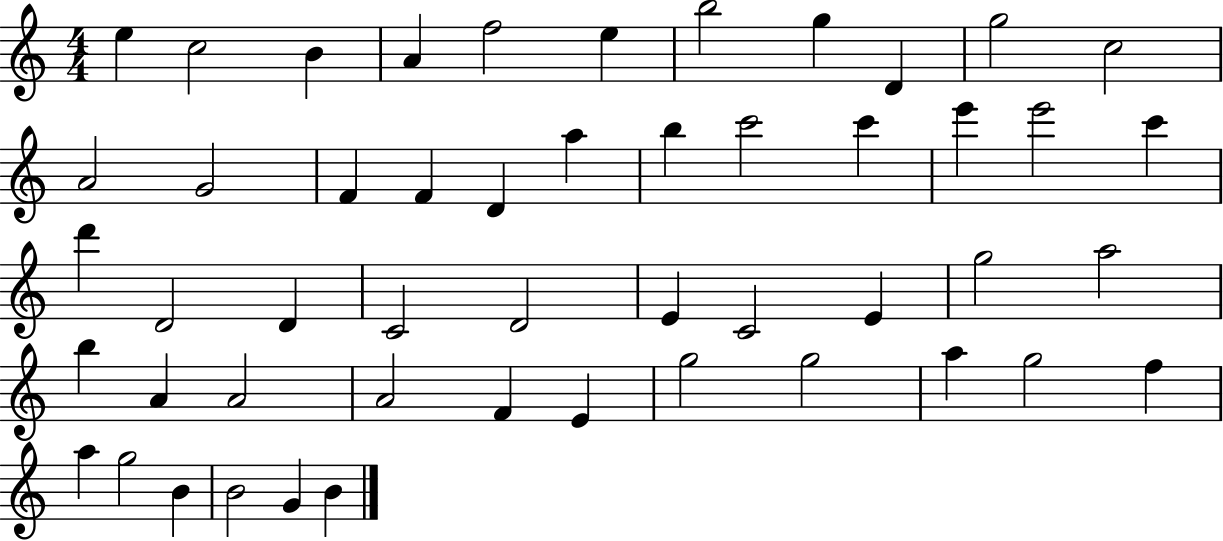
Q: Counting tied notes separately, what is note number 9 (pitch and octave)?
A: D4